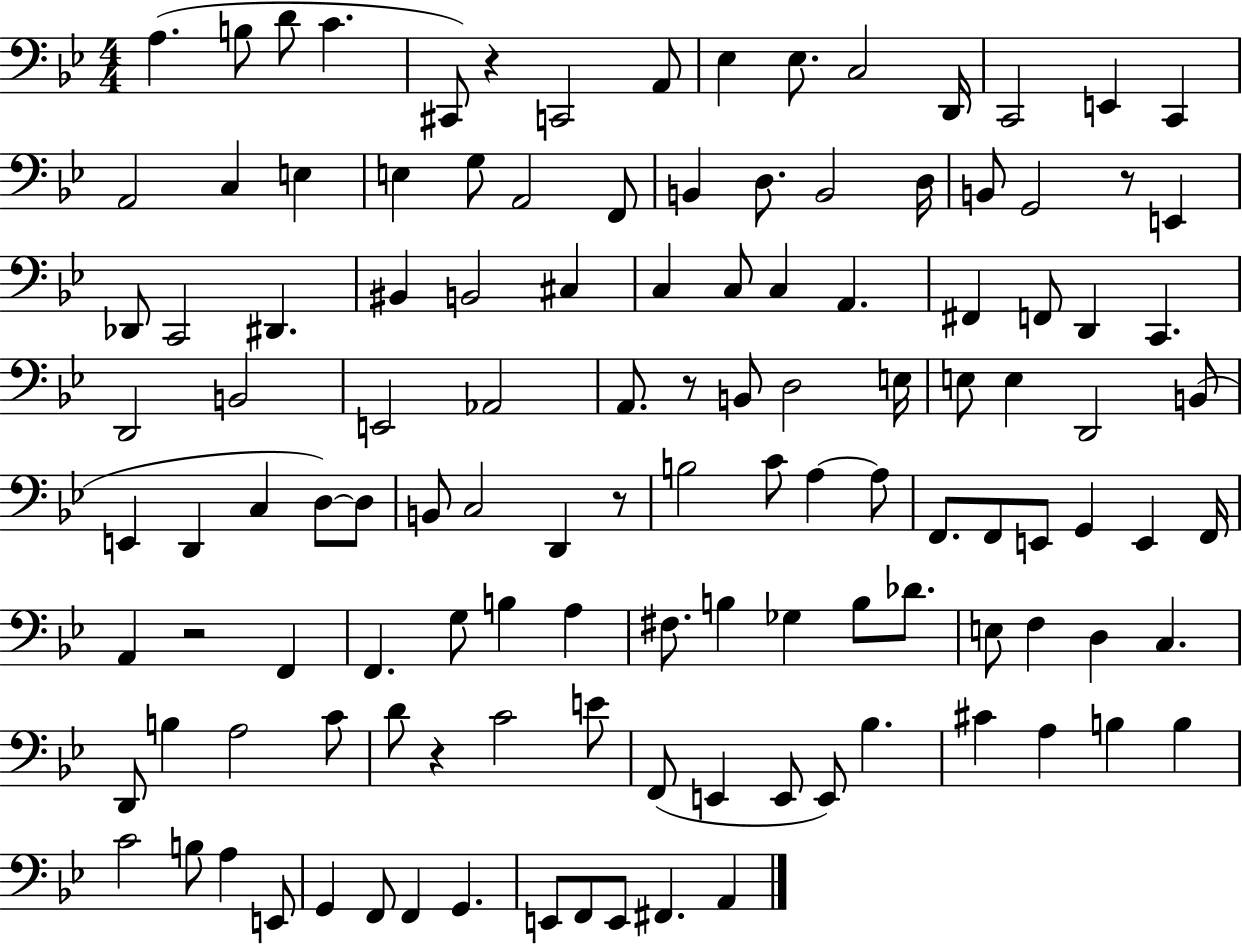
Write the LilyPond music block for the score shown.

{
  \clef bass
  \numericTimeSignature
  \time 4/4
  \key bes \major
  a4.( b8 d'8 c'4. | cis,8) r4 c,2 a,8 | ees4 ees8. c2 d,16 | c,2 e,4 c,4 | \break a,2 c4 e4 | e4 g8 a,2 f,8 | b,4 d8. b,2 d16 | b,8 g,2 r8 e,4 | \break des,8 c,2 dis,4. | bis,4 b,2 cis4 | c4 c8 c4 a,4. | fis,4 f,8 d,4 c,4. | \break d,2 b,2 | e,2 aes,2 | a,8. r8 b,8 d2 e16 | e8 e4 d,2 b,8( | \break e,4 d,4 c4 d8~) d8 | b,8 c2 d,4 r8 | b2 c'8 a4~ a8 | f,8. f,8 e,8 g,4 e,4 f,16 | \break a,4 r2 f,4 | f,4. g8 b4 a4 | fis8. b4 ges4 b8 des'8. | e8 f4 d4 c4. | \break d,8 b4 a2 c'8 | d'8 r4 c'2 e'8 | f,8( e,4 e,8 e,8) bes4. | cis'4 a4 b4 b4 | \break c'2 b8 a4 e,8 | g,4 f,8 f,4 g,4. | e,8 f,8 e,8 fis,4. a,4 | \bar "|."
}